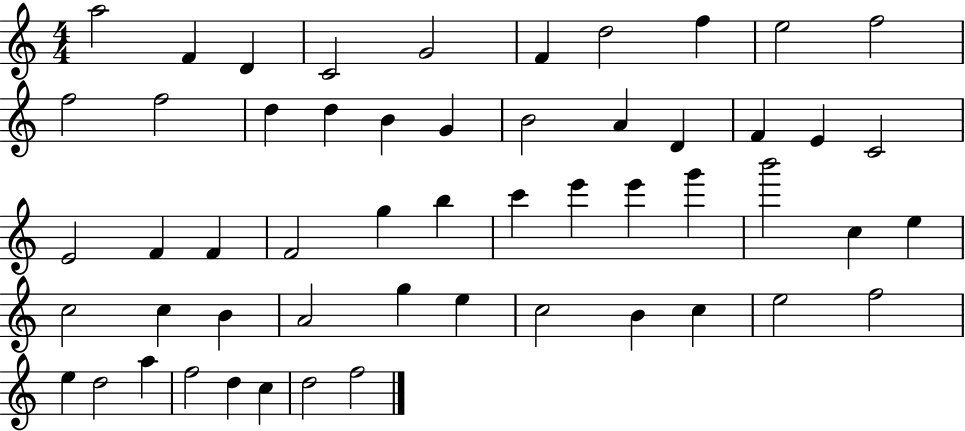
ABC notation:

X:1
T:
M:4/4
L:1/8
K:C
a4 F2 D2 | C4 G4 | F2 d4 f2 | e4 f4 |
f4 f4 | d2 d2 B2 G2 | B4 A2 D2 | F2 E2 C4 |
E4 F2 F2 | F4 g2 b2 | c'2 e'2 e'2 g'2 | b'4 c2 e2 |
c4 c2 B2 | A4 g2 e2 | c4 B2 c2 | e4 f4 |
e2 d4 a2 | f4 d2 c2 | d4 f4 |]